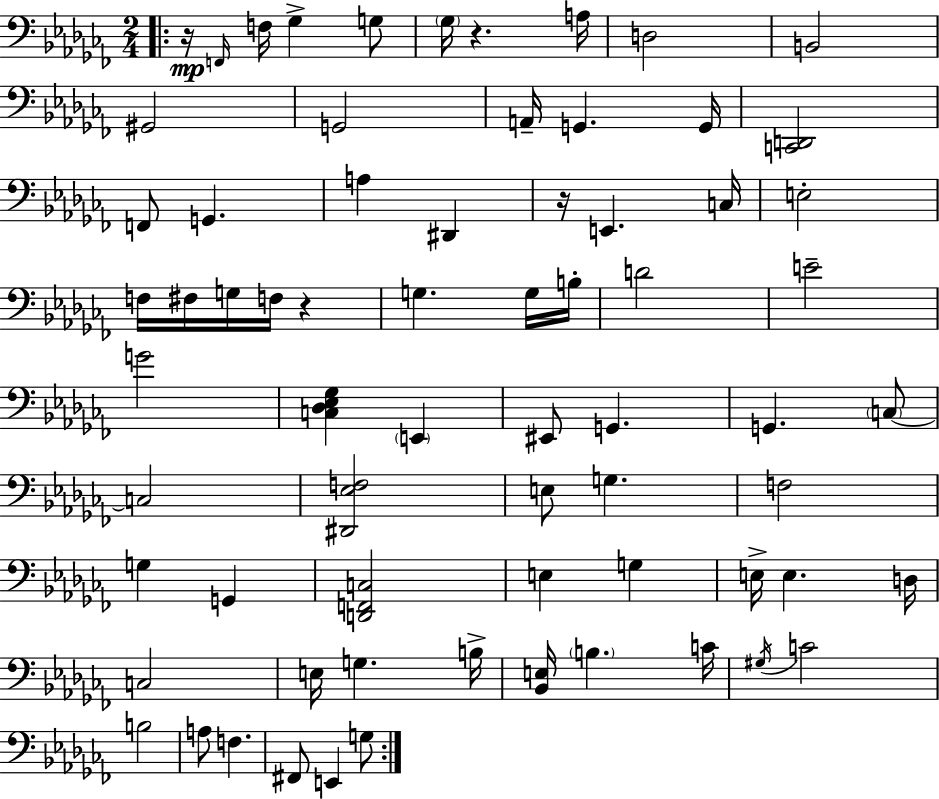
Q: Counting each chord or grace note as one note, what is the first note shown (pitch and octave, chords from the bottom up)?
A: F2